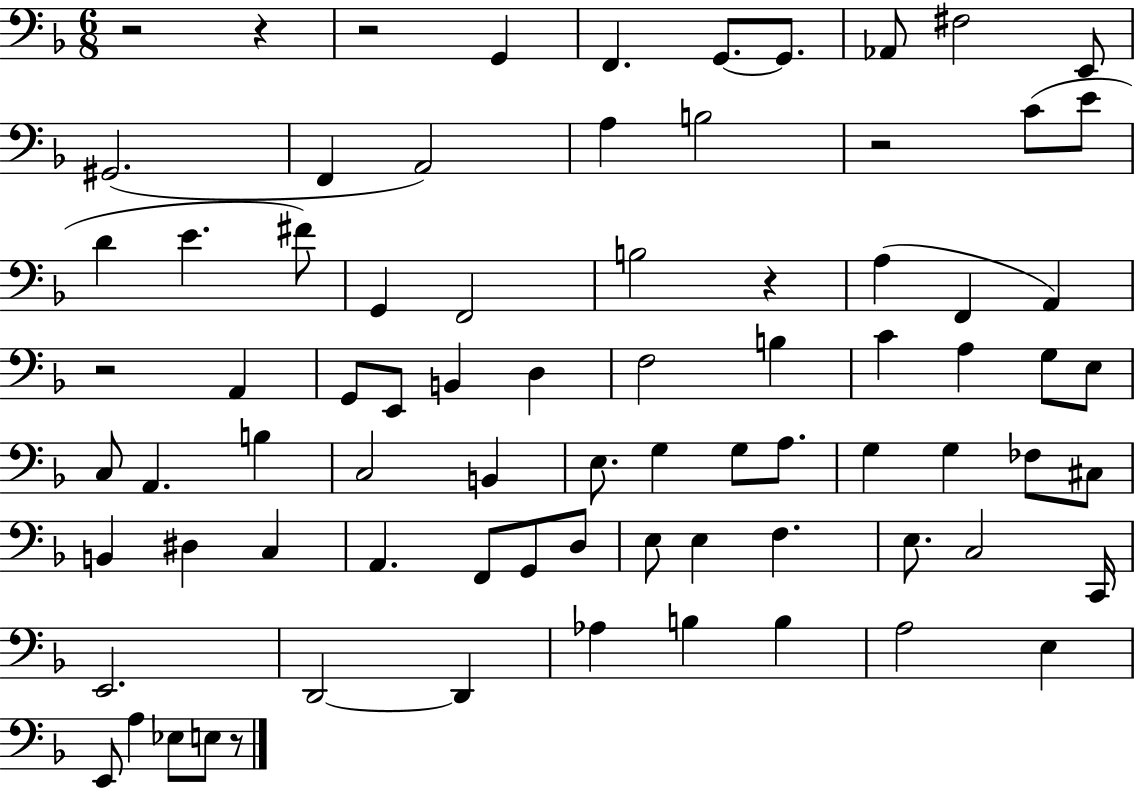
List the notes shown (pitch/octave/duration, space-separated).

R/h R/q R/h G2/q F2/q. G2/e. G2/e. Ab2/e F#3/h E2/e G#2/h. F2/q A2/h A3/q B3/h R/h C4/e E4/e D4/q E4/q. F#4/e G2/q F2/h B3/h R/q A3/q F2/q A2/q R/h A2/q G2/e E2/e B2/q D3/q F3/h B3/q C4/q A3/q G3/e E3/e C3/e A2/q. B3/q C3/h B2/q E3/e. G3/q G3/e A3/e. G3/q G3/q Fb3/e C#3/e B2/q D#3/q C3/q A2/q. F2/e G2/e D3/e E3/e E3/q F3/q. E3/e. C3/h C2/s E2/h. D2/h D2/q Ab3/q B3/q B3/q A3/h E3/q E2/e A3/q Eb3/e E3/e R/e